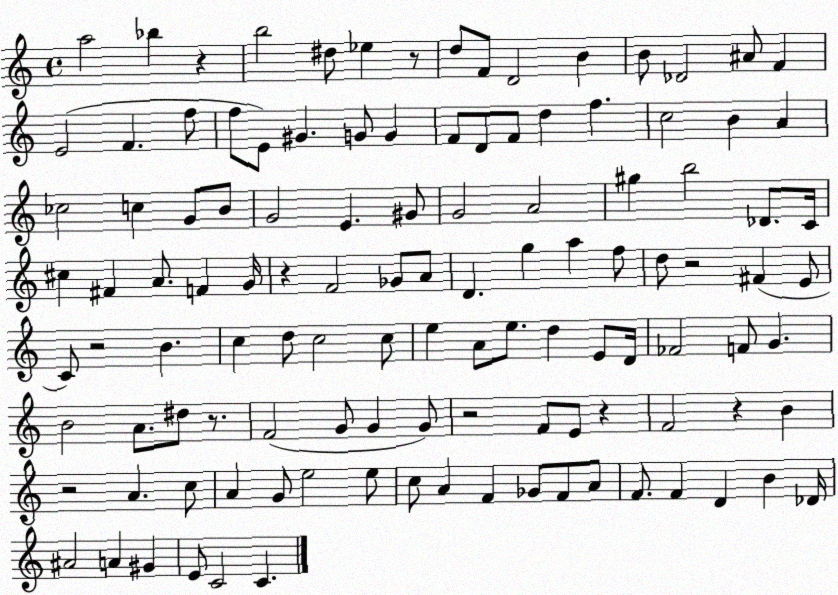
X:1
T:
M:C
L:1/8
K:C
a4 _b2 z2 | b4 ^d _e2 z | d F D4 B2 | B _D4 ^A F2 |
(E4 F3 f | f E) ^G3 =G =G2 | F D F d2 f3 | c4 B2 A2 |
_c4 =c2 G B | G4 E3 ^G | G4 A4 | ^g2 b4 _D3/2 C/2 |
^c2 ^F2 A3/2 =F2 G/2 | z2 F4 _G A | D3 g2 a2 f | d z4 (^F2 E |
C) z4 B3 | c2 d c4 c | e2 A e3/2 d2 E D/2 | _F4 =F G3 |
B4 A3/2 ^d z3/2 | (F4 G G2 G) | z4 F E z2 | F4 z2 B2 |
z4 A3 c | A2 G e4 e | c A2 F2 _G F A | F3/2 F2 D2 B2 _D/2 |
^A4 =A2 ^G2 | E C4 C3 |]